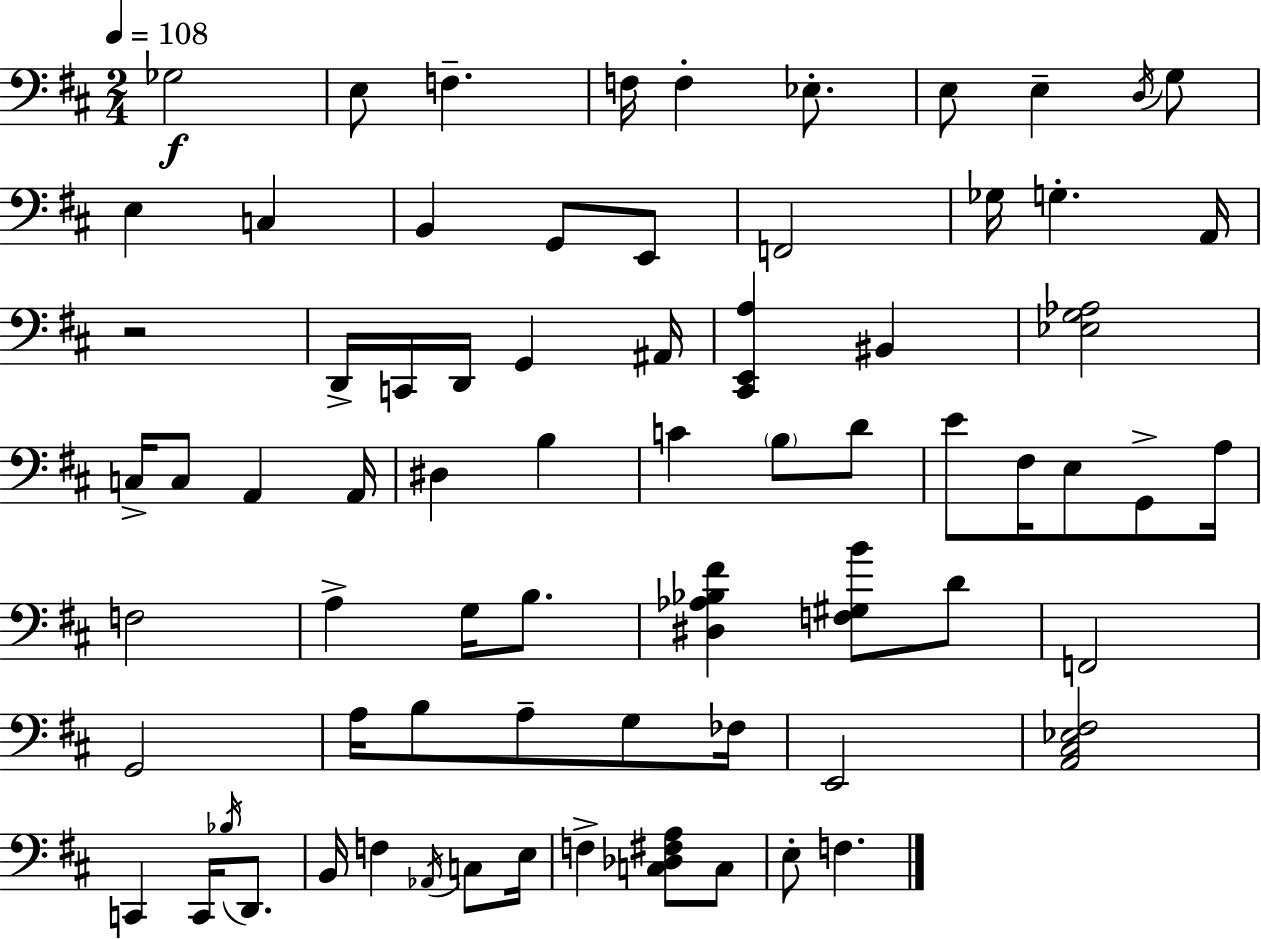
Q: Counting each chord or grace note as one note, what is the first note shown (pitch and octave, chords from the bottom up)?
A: Gb3